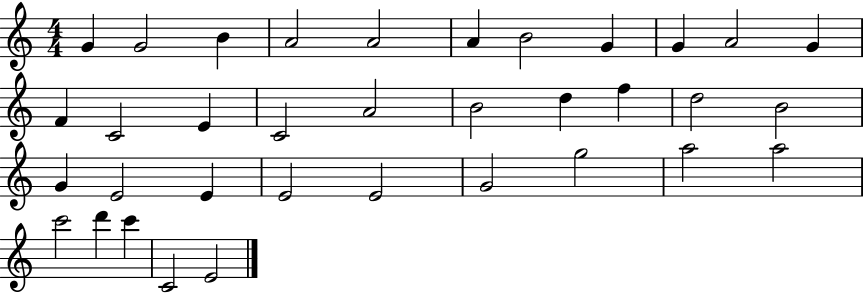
{
  \clef treble
  \numericTimeSignature
  \time 4/4
  \key c \major
  g'4 g'2 b'4 | a'2 a'2 | a'4 b'2 g'4 | g'4 a'2 g'4 | \break f'4 c'2 e'4 | c'2 a'2 | b'2 d''4 f''4 | d''2 b'2 | \break g'4 e'2 e'4 | e'2 e'2 | g'2 g''2 | a''2 a''2 | \break c'''2 d'''4 c'''4 | c'2 e'2 | \bar "|."
}